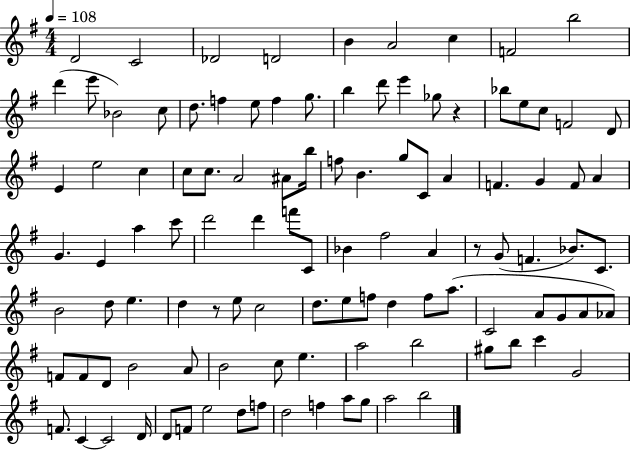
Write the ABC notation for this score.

X:1
T:
M:4/4
L:1/8
Q:1/4=108
K:G
D4 C4 | _D4 =D4 | B2 A4 c2 | =F4 b4 |
(d'2 e' _B4) c | d3/2 =f2 e =f2 g3/2 | b2 d' e'2 _g z2 | _b e c =F4 D |
E2 e4 c2 | c c3/2 A4 ^A b/2 | =f B3 g C A2 | =F3 G2 =F A2 |
G3 E2 a2 c' | d'4 d'2 =f' C | _B2 f4 A2 | z (G =F3 _B3/2) C3/2 |
B4 d e3 | d2 z e c4 | d3/2 e =f d2 =f (a3/2 | C4 A G A _A) |
=F =F D B4 A | B4 c e3 | a4 b4 | ^g b c'2 =G4 |
=F3/2 C2- C4 D/2 | D =F e4 d =f | d4 =f2 a g | a4 b4 |]